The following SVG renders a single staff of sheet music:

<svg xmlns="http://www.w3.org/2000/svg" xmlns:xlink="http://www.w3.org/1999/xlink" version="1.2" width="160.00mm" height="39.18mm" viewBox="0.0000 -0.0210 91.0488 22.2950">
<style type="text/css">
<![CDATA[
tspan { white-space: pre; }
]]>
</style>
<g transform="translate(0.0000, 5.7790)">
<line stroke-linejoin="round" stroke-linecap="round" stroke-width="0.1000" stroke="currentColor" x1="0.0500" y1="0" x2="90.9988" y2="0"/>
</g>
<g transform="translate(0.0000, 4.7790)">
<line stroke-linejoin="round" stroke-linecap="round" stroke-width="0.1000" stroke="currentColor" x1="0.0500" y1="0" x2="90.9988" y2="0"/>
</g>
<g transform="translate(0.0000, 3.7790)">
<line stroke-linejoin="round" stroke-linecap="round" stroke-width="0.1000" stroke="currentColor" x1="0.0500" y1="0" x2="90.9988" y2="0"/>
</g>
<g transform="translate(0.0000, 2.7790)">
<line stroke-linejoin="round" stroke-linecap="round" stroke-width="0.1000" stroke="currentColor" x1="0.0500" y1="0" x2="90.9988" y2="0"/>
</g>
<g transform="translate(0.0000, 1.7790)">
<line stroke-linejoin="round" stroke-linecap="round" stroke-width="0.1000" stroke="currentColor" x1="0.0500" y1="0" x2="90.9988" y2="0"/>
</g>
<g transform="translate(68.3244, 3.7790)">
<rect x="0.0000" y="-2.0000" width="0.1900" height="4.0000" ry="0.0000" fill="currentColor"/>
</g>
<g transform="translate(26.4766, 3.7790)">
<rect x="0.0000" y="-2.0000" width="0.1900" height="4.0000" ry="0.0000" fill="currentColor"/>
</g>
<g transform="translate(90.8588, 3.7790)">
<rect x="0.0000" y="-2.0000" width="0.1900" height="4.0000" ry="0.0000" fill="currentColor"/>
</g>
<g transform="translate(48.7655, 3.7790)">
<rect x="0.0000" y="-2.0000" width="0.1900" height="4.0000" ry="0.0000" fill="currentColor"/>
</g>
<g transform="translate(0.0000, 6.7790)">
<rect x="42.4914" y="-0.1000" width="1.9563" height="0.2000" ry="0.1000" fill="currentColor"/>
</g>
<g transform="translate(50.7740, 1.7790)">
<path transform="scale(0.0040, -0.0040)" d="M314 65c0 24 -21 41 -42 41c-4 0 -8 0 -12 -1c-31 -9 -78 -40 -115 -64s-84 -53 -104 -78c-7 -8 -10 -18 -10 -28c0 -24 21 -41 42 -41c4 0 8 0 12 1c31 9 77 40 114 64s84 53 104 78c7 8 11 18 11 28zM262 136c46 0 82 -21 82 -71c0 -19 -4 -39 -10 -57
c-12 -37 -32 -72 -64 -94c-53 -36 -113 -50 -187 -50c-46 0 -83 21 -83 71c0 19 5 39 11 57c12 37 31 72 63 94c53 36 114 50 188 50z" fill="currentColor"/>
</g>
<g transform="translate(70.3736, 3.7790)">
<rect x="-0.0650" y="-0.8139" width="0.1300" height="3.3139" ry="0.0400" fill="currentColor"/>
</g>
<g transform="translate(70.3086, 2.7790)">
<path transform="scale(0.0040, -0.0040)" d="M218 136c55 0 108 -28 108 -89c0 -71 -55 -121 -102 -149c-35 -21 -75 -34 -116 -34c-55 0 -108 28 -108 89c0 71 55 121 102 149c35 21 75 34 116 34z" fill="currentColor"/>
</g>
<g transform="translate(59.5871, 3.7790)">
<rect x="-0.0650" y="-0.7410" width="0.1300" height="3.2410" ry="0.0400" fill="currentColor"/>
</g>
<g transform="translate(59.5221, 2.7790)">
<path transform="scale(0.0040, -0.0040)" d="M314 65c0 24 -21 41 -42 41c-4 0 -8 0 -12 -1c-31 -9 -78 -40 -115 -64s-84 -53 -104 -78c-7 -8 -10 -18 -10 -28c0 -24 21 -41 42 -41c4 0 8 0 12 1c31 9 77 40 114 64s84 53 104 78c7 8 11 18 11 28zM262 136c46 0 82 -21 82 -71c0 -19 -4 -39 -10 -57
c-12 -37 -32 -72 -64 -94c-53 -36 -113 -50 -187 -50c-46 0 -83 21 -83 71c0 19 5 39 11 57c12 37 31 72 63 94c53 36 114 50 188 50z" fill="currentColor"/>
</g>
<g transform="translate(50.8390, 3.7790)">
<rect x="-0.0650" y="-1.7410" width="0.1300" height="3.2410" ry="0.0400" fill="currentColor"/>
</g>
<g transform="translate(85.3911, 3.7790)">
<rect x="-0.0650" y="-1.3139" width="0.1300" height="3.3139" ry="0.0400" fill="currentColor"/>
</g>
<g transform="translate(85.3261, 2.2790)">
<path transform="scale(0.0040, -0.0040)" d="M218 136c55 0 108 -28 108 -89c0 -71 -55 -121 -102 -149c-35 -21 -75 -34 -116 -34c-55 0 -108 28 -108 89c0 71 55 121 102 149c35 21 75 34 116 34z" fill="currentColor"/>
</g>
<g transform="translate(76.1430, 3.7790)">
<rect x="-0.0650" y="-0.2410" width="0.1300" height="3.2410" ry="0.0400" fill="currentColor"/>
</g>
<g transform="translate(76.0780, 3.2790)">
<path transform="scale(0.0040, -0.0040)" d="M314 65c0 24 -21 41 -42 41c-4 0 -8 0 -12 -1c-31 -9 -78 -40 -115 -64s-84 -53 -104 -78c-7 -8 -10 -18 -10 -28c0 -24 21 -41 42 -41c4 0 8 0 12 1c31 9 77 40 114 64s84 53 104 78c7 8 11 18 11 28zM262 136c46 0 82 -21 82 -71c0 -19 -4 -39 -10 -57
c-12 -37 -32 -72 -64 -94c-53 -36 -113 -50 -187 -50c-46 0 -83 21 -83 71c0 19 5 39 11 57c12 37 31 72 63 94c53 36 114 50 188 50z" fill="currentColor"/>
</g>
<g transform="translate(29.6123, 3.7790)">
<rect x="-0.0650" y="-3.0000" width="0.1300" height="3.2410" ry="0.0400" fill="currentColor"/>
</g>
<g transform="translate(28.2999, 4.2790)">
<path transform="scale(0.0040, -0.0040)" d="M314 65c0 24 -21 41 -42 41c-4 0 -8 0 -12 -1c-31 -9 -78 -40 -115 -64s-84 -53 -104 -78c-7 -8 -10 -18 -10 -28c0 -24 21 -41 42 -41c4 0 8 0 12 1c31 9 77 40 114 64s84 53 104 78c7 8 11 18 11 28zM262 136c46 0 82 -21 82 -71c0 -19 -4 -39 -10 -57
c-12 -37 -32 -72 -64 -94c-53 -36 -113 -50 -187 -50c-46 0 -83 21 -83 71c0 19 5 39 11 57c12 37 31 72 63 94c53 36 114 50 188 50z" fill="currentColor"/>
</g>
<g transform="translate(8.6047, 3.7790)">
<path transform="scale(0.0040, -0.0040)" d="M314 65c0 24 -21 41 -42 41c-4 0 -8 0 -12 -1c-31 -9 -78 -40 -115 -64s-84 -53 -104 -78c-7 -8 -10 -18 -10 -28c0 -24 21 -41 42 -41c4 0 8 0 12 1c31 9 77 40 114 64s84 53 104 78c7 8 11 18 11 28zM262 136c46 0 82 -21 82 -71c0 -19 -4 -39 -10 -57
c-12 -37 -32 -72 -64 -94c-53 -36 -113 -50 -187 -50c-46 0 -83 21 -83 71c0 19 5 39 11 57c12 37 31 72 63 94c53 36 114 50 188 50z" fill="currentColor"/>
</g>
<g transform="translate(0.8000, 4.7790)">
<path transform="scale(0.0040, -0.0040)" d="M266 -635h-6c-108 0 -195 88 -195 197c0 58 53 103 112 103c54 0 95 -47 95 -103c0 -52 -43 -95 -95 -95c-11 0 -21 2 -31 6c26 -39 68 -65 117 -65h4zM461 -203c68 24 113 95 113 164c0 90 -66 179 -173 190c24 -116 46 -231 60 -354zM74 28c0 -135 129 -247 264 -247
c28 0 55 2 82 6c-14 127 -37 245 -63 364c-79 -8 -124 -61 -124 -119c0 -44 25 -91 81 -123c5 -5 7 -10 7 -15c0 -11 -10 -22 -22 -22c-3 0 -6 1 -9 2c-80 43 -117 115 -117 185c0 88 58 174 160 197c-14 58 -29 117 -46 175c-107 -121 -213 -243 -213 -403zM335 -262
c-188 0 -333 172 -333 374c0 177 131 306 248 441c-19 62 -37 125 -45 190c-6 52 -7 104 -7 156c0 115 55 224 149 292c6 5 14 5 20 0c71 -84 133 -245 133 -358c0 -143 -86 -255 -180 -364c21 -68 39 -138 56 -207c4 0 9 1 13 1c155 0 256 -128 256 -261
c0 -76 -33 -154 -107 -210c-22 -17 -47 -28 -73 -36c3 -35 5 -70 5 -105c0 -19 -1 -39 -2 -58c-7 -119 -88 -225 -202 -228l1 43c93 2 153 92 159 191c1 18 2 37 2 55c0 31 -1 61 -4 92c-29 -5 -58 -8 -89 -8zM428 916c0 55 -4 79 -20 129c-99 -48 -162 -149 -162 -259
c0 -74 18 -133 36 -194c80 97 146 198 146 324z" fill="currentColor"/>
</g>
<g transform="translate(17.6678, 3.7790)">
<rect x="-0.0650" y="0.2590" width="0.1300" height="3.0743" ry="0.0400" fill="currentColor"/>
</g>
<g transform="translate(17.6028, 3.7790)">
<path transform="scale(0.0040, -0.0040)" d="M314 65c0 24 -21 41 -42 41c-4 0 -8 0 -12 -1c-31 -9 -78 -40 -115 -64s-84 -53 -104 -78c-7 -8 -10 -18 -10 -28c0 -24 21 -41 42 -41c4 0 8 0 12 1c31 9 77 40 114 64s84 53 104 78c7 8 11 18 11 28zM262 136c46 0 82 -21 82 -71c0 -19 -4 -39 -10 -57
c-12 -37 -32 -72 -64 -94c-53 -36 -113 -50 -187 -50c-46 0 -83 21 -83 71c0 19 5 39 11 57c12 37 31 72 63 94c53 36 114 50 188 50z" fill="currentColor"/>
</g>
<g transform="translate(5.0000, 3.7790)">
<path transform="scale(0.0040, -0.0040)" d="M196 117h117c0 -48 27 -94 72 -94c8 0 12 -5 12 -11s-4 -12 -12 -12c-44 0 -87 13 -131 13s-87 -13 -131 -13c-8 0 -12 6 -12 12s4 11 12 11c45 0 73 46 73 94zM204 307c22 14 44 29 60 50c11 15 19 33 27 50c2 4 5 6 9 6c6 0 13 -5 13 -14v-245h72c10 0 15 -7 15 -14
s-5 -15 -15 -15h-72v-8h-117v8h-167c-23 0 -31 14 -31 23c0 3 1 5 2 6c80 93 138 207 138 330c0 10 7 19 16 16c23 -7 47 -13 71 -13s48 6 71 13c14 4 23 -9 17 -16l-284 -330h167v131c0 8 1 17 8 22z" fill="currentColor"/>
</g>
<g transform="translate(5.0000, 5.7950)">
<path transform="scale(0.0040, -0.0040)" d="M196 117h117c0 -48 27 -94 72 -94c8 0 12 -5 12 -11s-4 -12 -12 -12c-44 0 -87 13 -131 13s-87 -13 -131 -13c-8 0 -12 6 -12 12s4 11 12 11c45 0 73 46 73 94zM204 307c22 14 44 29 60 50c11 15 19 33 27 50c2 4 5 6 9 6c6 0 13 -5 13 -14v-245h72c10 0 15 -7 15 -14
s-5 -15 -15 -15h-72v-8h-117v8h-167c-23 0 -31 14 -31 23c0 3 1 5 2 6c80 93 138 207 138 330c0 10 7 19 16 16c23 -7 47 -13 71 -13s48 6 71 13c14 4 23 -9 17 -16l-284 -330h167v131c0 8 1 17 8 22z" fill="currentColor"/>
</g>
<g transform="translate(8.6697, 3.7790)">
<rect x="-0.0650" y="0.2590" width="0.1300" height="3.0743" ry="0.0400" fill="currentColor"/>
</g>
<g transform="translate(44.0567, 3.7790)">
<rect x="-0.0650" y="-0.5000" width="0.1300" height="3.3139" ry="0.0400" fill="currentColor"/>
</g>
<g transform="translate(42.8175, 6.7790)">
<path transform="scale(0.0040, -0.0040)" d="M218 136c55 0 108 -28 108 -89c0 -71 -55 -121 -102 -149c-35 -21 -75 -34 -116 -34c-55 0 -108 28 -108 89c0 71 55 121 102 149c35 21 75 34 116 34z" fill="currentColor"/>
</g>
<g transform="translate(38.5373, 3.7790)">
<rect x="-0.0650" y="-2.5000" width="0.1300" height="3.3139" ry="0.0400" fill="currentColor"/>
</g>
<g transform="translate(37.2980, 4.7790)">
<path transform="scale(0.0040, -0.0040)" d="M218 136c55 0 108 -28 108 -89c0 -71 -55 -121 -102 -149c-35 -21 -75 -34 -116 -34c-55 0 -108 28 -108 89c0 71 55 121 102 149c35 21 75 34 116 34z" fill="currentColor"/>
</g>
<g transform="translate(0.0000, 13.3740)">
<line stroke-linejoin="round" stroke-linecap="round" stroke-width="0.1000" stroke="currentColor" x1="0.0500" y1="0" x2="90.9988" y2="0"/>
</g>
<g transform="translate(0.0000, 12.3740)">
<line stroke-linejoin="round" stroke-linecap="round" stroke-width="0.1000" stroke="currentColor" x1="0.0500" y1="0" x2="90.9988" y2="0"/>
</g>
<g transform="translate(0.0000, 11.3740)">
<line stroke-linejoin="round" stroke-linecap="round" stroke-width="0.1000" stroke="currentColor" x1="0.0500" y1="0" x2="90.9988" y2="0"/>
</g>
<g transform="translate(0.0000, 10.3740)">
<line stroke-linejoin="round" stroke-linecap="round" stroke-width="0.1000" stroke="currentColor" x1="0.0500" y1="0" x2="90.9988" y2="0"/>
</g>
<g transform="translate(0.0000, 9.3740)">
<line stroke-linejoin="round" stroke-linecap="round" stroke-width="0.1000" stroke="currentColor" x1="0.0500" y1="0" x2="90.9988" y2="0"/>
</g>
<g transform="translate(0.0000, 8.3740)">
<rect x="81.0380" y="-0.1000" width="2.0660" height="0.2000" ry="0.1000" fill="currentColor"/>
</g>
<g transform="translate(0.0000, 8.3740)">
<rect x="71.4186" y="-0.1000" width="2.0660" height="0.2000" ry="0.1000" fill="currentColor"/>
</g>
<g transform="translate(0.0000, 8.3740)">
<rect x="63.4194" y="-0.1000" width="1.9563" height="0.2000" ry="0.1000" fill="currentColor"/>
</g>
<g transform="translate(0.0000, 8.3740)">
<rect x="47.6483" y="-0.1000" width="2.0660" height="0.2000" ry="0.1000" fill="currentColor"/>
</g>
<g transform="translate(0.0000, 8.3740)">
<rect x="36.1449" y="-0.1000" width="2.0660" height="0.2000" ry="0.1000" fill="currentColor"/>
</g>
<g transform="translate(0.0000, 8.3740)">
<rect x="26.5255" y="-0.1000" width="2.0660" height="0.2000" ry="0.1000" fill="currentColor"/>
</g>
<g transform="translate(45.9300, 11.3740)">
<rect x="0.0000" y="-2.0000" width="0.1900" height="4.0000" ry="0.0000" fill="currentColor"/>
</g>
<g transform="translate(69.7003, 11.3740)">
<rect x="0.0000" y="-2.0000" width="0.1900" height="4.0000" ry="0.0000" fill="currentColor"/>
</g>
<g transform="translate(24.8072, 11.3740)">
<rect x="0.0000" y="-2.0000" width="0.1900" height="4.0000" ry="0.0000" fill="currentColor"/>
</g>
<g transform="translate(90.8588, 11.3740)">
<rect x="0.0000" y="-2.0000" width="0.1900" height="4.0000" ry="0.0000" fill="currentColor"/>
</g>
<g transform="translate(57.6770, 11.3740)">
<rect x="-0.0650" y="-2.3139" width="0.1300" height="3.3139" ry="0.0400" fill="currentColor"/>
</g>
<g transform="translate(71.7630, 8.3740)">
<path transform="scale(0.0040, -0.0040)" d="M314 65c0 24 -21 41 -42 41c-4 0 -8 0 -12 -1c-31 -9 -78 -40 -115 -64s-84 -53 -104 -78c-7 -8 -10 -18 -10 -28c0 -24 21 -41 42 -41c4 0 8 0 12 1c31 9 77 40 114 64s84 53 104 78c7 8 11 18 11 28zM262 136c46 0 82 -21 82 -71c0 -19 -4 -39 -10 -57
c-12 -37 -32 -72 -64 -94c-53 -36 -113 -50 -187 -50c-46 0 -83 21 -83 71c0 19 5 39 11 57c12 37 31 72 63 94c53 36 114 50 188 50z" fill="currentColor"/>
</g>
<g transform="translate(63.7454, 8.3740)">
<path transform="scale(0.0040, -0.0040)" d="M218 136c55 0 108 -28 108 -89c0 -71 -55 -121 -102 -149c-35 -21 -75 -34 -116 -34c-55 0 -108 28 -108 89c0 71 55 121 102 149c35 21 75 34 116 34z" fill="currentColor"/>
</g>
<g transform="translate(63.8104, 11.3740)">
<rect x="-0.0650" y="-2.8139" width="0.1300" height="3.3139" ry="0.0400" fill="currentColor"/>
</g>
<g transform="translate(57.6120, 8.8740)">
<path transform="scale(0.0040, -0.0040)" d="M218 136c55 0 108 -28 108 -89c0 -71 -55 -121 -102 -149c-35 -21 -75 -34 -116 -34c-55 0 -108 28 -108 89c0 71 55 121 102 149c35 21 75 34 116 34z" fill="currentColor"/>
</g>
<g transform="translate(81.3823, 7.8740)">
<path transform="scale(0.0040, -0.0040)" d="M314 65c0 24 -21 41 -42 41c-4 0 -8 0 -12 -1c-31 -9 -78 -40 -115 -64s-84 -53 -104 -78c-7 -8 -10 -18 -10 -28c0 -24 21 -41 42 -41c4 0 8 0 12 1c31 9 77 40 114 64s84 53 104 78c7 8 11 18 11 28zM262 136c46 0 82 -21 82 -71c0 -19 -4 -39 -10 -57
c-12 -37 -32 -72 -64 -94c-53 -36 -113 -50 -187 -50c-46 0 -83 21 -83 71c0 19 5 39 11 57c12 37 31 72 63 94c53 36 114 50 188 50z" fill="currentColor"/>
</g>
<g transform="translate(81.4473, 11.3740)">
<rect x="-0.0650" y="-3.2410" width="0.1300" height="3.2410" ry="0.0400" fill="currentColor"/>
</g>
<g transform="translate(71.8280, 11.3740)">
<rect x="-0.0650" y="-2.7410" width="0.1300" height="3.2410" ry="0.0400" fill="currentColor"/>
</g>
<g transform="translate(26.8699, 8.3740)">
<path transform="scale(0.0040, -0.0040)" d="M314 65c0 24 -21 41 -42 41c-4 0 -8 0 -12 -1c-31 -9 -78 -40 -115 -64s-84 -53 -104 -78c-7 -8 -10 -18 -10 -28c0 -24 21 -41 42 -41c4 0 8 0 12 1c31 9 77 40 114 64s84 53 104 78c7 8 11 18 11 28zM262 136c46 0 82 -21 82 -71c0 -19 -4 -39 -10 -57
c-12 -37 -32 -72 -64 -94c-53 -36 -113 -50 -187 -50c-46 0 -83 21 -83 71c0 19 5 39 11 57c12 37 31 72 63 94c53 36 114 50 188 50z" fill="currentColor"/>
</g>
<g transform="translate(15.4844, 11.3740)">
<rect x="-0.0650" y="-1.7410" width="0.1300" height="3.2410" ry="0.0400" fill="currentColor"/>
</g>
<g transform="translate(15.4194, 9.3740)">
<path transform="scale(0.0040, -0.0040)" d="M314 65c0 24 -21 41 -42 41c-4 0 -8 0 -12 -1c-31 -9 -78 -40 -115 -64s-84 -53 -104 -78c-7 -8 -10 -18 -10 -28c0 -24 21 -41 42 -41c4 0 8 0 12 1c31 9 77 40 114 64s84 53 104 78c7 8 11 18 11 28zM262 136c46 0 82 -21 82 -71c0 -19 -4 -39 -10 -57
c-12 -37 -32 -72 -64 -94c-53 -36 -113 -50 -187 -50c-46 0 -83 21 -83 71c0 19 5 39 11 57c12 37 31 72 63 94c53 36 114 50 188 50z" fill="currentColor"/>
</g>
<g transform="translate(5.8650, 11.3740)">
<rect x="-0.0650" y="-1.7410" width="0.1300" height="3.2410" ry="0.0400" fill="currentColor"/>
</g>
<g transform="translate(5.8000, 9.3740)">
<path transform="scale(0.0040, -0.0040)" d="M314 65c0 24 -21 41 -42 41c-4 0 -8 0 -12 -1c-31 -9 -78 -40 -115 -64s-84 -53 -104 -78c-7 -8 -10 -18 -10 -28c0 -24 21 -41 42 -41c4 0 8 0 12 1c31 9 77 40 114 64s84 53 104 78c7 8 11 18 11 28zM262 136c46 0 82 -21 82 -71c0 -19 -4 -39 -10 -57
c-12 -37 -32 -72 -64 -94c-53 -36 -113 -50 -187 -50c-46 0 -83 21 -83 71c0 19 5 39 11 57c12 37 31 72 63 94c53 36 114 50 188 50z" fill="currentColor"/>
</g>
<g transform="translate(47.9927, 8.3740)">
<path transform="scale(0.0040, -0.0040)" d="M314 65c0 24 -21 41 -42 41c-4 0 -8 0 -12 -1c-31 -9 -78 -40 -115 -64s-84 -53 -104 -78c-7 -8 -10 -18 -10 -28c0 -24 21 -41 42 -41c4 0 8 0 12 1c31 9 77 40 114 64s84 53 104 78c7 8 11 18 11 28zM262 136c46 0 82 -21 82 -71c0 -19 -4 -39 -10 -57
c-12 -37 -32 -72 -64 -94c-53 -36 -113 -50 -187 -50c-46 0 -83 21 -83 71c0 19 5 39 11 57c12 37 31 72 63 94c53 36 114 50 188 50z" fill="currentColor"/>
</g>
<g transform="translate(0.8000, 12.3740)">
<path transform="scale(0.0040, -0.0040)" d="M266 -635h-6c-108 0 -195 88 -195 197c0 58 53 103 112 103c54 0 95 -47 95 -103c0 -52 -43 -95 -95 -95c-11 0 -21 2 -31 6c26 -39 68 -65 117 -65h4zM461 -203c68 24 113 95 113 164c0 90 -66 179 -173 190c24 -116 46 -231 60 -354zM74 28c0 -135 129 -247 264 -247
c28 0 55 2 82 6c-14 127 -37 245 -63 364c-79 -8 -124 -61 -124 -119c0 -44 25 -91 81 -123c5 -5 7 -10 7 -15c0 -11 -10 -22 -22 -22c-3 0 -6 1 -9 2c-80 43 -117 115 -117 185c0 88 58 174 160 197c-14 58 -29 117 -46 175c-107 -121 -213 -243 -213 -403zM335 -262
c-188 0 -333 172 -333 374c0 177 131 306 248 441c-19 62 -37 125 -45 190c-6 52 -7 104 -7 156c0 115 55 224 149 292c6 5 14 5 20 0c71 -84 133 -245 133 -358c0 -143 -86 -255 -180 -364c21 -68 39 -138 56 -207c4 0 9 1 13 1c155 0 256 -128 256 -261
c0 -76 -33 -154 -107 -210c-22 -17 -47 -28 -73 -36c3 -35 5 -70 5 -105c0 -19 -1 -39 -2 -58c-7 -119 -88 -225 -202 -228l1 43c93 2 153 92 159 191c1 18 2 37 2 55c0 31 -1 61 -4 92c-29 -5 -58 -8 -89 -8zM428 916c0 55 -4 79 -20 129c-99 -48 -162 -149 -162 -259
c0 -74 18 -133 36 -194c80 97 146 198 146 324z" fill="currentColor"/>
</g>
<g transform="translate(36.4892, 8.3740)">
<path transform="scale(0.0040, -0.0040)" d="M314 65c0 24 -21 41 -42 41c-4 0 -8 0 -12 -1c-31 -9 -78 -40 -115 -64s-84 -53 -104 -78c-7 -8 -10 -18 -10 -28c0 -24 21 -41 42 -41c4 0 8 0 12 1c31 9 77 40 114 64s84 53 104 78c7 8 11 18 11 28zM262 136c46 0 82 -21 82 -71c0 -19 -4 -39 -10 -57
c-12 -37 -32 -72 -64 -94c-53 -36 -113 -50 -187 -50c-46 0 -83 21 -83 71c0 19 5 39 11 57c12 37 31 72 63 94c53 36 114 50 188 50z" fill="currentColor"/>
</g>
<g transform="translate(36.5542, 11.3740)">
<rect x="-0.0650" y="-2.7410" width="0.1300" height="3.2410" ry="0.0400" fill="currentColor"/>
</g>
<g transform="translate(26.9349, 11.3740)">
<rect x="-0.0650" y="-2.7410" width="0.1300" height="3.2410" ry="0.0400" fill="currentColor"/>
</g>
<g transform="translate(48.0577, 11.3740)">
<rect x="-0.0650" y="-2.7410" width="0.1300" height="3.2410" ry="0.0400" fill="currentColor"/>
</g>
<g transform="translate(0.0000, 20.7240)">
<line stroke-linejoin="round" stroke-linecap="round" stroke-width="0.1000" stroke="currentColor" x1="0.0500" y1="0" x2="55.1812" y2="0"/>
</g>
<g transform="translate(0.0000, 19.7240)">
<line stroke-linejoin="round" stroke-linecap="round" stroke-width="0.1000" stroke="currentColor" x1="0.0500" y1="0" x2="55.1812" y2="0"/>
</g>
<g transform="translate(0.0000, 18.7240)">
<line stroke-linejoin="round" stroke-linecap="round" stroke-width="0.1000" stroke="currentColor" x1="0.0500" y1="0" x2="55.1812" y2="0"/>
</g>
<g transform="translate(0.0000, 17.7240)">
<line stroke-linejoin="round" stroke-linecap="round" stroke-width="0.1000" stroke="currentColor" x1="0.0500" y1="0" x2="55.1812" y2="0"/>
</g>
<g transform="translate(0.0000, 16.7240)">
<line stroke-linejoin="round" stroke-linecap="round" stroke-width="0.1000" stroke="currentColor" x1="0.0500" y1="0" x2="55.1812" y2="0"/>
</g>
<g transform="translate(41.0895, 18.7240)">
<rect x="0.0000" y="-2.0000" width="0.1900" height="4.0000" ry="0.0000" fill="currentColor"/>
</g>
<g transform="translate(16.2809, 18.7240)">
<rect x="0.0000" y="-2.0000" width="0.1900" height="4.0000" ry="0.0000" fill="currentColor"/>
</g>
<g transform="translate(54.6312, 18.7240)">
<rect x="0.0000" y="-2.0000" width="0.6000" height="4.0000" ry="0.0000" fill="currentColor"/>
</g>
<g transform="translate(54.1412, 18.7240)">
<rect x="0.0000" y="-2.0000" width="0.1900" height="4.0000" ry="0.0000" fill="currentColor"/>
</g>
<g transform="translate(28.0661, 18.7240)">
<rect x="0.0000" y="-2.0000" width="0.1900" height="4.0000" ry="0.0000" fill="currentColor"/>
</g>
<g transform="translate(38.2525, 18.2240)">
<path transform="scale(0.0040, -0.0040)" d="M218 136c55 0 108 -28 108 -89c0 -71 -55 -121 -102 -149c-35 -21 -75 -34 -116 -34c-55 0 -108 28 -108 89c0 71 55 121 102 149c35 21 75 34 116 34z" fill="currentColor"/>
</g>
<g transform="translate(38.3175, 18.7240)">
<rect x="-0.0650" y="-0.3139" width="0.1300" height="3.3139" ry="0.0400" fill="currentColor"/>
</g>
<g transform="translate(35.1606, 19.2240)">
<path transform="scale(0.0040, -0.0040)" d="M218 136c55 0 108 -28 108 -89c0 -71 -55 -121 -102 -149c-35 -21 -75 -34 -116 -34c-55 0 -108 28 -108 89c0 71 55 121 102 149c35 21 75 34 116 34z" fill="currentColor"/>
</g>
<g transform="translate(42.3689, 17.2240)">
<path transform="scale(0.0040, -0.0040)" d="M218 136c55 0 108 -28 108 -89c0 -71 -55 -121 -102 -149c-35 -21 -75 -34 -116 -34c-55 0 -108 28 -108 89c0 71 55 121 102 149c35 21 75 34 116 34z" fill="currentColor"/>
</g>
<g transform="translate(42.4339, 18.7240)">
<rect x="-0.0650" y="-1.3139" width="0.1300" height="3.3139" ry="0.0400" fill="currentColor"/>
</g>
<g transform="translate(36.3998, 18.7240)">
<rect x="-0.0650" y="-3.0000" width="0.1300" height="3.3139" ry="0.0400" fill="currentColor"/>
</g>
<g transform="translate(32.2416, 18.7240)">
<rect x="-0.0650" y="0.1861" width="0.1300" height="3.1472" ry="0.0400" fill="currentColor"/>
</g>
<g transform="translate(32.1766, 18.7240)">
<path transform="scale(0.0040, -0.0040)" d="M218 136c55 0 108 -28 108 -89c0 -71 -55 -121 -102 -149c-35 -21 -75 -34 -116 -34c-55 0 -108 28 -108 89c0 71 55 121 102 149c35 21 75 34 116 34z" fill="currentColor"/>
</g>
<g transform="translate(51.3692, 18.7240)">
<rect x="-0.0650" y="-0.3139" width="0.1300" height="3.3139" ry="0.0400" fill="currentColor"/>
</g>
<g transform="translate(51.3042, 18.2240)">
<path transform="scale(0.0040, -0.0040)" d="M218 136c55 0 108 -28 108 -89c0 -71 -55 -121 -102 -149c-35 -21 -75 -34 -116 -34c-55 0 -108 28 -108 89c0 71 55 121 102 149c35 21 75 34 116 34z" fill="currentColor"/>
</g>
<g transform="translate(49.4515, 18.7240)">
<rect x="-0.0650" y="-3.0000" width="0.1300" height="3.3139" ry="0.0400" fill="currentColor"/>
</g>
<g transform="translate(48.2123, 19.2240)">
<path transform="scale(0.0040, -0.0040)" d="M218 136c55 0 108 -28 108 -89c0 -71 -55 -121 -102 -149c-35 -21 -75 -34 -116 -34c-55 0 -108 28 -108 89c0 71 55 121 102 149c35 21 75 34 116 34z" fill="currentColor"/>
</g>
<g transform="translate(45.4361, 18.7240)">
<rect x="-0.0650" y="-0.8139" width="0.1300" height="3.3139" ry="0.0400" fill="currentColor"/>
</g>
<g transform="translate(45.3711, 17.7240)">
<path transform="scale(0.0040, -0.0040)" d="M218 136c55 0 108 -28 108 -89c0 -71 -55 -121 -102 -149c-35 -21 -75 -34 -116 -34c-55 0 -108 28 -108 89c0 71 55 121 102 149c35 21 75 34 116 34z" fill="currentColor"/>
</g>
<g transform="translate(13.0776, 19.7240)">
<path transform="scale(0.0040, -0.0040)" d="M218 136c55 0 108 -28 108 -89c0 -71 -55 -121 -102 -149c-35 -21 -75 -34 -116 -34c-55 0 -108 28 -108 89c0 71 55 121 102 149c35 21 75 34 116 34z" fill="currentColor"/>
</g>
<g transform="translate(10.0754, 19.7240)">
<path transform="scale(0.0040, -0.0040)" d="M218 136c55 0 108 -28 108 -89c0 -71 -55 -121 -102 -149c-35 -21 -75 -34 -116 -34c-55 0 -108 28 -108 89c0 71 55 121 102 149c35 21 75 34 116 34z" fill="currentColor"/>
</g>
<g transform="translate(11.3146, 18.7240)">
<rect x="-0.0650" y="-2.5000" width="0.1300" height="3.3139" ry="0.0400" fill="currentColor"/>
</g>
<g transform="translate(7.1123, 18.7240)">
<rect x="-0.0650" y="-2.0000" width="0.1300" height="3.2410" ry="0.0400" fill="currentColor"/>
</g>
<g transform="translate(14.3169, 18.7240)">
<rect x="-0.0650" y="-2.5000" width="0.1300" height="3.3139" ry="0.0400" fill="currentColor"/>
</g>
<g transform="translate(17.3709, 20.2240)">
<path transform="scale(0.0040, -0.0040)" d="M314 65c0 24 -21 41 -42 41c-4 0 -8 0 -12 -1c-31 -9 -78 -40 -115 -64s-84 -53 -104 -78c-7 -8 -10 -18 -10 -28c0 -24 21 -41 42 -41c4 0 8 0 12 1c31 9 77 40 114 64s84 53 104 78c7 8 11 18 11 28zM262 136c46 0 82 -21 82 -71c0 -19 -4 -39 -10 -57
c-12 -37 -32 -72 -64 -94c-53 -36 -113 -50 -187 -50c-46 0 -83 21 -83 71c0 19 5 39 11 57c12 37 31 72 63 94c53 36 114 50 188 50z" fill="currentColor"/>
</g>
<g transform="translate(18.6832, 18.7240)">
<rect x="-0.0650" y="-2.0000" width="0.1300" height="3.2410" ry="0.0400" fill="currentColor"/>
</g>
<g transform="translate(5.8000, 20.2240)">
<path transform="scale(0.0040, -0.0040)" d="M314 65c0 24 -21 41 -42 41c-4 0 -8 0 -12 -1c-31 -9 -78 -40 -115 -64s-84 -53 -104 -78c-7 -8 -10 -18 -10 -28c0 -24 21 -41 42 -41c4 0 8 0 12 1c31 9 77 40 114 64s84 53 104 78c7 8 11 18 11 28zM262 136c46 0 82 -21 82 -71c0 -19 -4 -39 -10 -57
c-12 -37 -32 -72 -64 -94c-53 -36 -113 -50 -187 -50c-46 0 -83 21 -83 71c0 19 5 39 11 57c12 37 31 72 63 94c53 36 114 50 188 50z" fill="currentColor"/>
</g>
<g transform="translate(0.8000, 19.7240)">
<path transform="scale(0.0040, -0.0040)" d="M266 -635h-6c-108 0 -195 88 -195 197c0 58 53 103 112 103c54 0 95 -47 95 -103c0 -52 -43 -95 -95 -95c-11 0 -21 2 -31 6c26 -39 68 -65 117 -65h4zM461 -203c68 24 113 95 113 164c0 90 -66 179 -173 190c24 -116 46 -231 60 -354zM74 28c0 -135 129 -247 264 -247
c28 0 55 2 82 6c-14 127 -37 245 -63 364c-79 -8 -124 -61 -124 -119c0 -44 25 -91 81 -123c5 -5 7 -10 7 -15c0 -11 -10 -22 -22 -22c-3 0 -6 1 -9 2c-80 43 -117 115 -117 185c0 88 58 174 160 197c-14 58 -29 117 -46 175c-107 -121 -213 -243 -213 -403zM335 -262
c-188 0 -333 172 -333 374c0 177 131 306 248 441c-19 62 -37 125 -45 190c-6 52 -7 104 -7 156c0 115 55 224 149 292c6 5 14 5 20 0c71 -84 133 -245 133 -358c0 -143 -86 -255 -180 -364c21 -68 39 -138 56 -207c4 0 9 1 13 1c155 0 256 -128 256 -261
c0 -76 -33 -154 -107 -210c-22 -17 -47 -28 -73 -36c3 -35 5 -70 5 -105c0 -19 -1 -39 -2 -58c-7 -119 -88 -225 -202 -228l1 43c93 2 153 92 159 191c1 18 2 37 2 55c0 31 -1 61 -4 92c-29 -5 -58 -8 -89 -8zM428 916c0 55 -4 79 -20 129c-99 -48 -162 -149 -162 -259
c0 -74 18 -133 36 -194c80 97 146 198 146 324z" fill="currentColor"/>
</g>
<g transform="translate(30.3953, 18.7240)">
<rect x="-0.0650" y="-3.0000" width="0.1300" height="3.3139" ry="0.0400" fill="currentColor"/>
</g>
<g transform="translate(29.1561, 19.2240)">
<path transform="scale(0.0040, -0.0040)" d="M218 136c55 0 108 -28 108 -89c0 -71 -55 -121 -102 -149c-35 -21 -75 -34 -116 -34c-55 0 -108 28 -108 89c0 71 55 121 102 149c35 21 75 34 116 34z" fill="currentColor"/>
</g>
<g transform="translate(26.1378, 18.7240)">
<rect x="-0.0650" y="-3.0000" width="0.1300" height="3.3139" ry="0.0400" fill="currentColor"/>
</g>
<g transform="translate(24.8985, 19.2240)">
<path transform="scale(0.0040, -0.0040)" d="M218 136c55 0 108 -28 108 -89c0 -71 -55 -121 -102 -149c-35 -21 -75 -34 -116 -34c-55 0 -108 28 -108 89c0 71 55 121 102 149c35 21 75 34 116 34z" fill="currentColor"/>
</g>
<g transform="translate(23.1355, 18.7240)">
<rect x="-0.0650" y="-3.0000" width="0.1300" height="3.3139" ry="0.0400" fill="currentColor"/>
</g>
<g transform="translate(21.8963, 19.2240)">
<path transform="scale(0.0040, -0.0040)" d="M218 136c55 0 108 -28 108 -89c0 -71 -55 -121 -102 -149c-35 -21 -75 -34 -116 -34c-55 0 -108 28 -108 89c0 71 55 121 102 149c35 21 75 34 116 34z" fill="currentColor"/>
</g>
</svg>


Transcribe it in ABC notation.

X:1
T:
M:4/4
L:1/8
K:C
B4 B4 | A4 G2 C2 | f4 d4 | d2 c4 e2 |
f4 f4 | a4 a4 | a4 g2 a2 | a4 b4 |
F4 G2 G2 | F4 A2 A2 | A2 B2 A2 c2 | e2 d2 A2 c2 |]